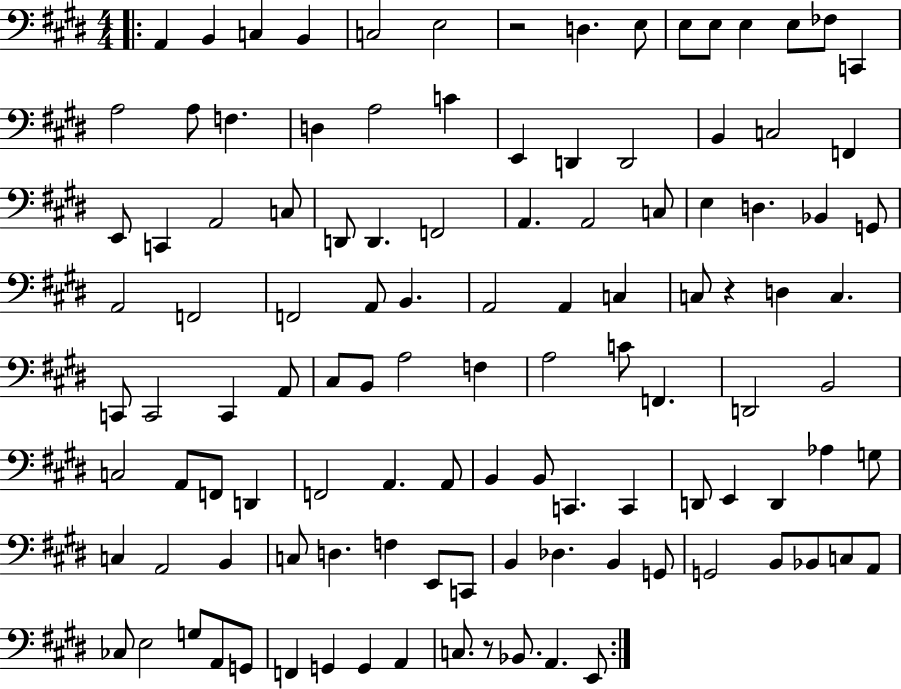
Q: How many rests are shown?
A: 3